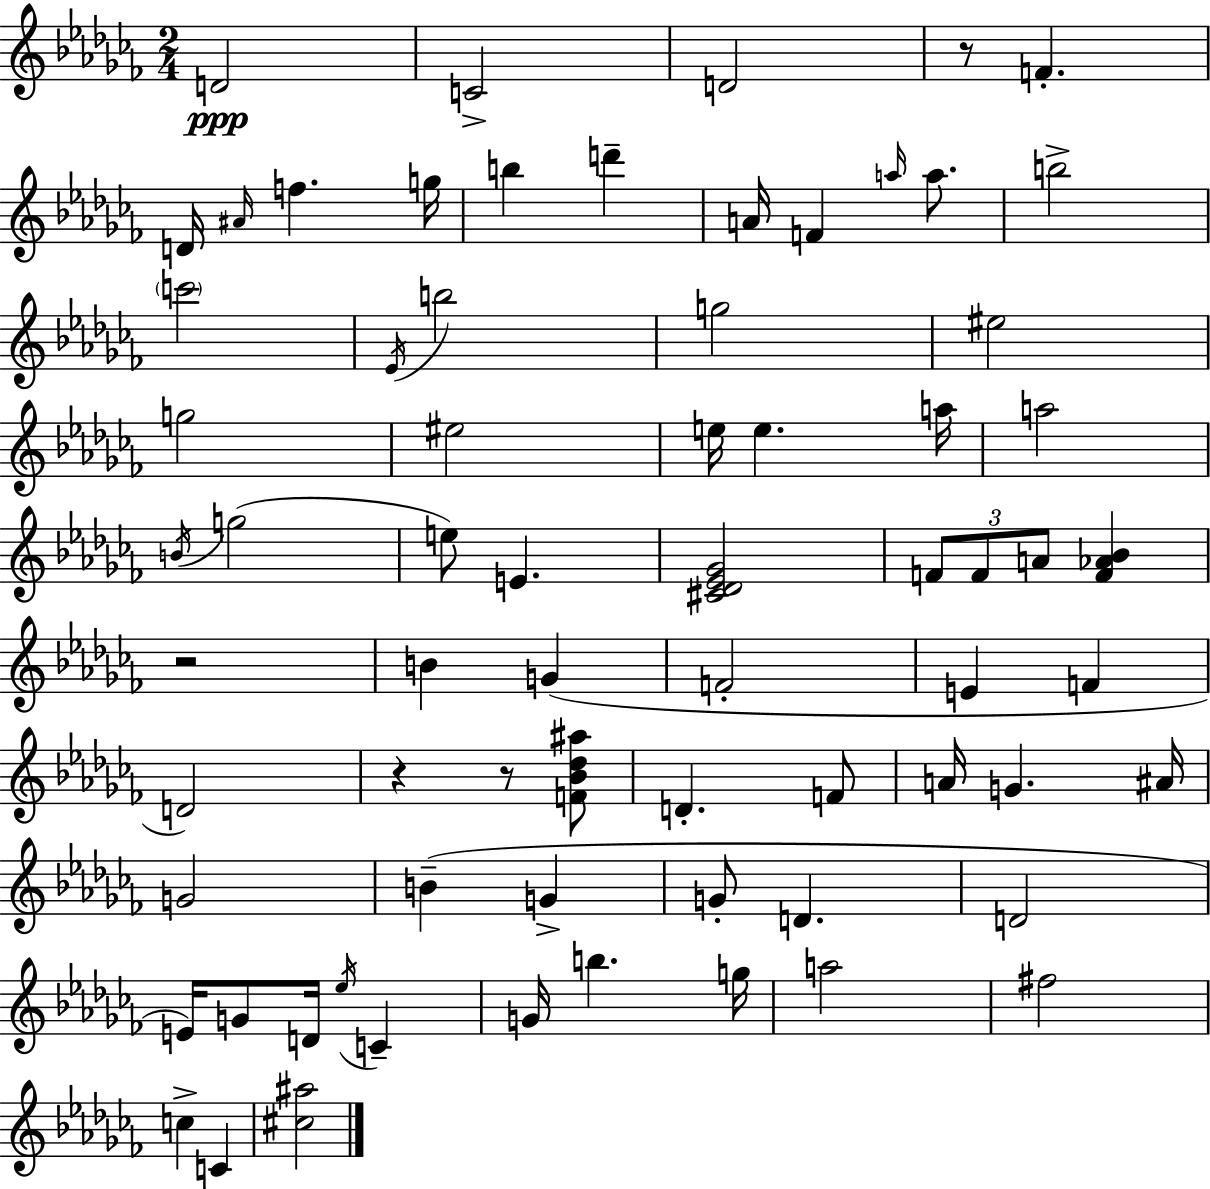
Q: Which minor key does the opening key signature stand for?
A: Ab minor